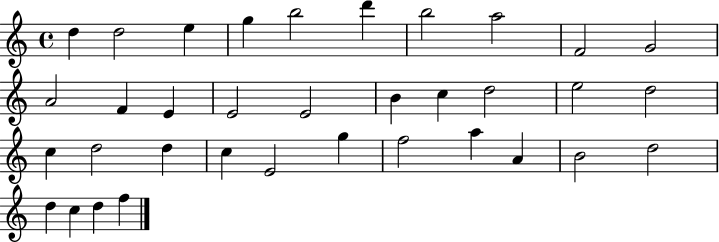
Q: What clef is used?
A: treble